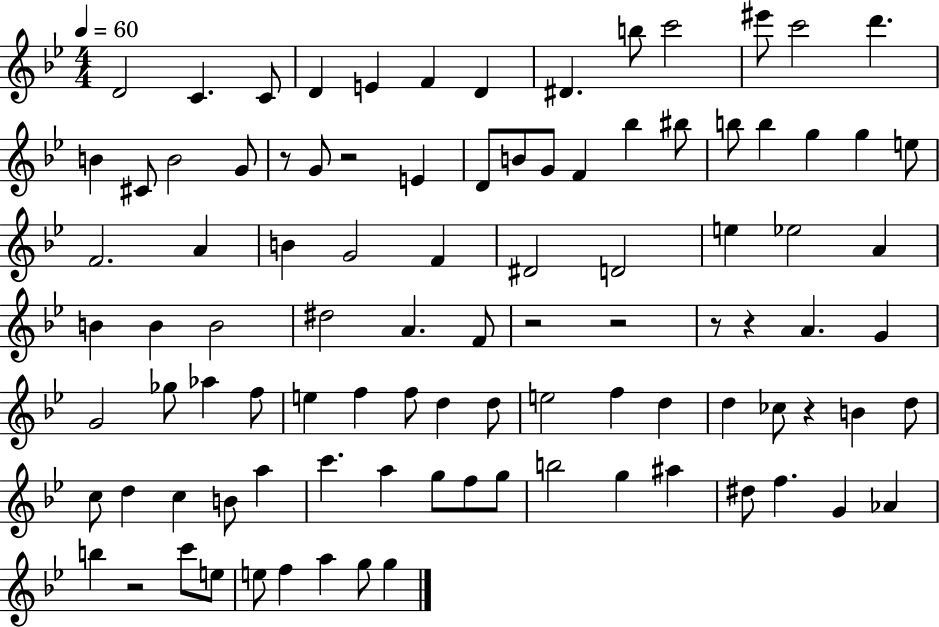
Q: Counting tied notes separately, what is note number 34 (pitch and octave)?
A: G4